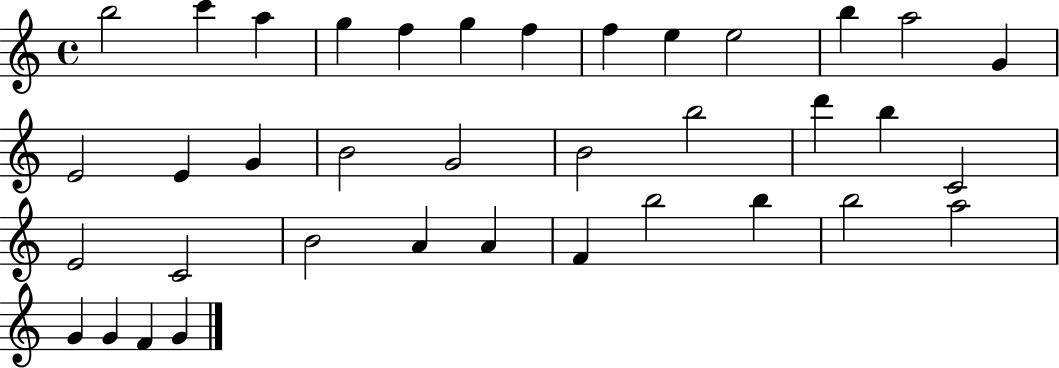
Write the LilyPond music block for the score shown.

{
  \clef treble
  \time 4/4
  \defaultTimeSignature
  \key c \major
  b''2 c'''4 a''4 | g''4 f''4 g''4 f''4 | f''4 e''4 e''2 | b''4 a''2 g'4 | \break e'2 e'4 g'4 | b'2 g'2 | b'2 b''2 | d'''4 b''4 c'2 | \break e'2 c'2 | b'2 a'4 a'4 | f'4 b''2 b''4 | b''2 a''2 | \break g'4 g'4 f'4 g'4 | \bar "|."
}